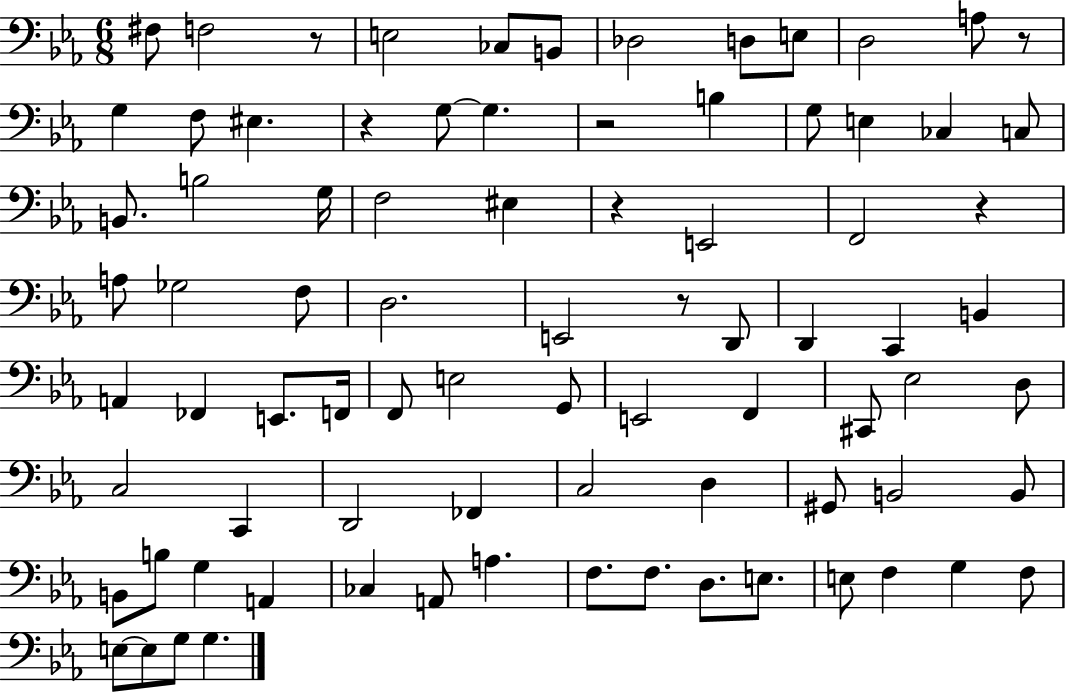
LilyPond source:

{
  \clef bass
  \numericTimeSignature
  \time 6/8
  \key ees \major
  fis8 f2 r8 | e2 ces8 b,8 | des2 d8 e8 | d2 a8 r8 | \break g4 f8 eis4. | r4 g8~ g4. | r2 b4 | g8 e4 ces4 c8 | \break b,8. b2 g16 | f2 eis4 | r4 e,2 | f,2 r4 | \break a8 ges2 f8 | d2. | e,2 r8 d,8 | d,4 c,4 b,4 | \break a,4 fes,4 e,8. f,16 | f,8 e2 g,8 | e,2 f,4 | cis,8 ees2 d8 | \break c2 c,4 | d,2 fes,4 | c2 d4 | gis,8 b,2 b,8 | \break b,8 b8 g4 a,4 | ces4 a,8 a4. | f8. f8. d8. e8. | e8 f4 g4 f8 | \break e8~ e8 g8 g4. | \bar "|."
}